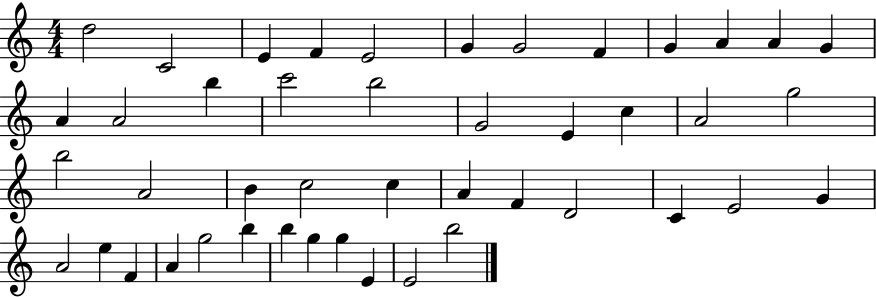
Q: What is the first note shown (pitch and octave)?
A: D5